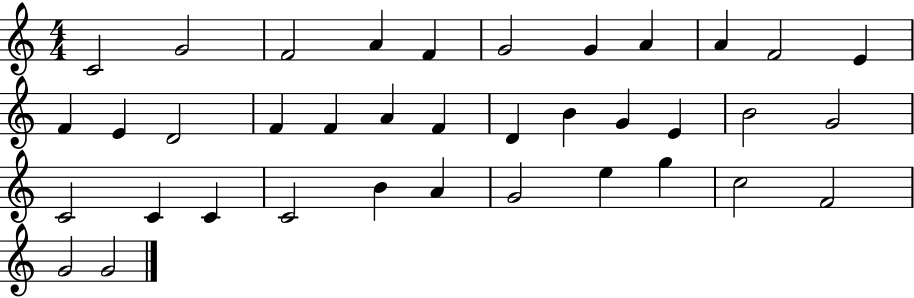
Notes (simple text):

C4/h G4/h F4/h A4/q F4/q G4/h G4/q A4/q A4/q F4/h E4/q F4/q E4/q D4/h F4/q F4/q A4/q F4/q D4/q B4/q G4/q E4/q B4/h G4/h C4/h C4/q C4/q C4/h B4/q A4/q G4/h E5/q G5/q C5/h F4/h G4/h G4/h